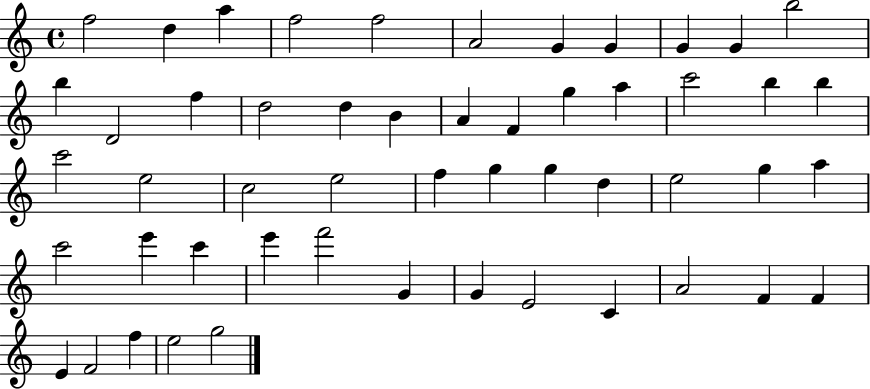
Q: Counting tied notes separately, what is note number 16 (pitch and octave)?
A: D5